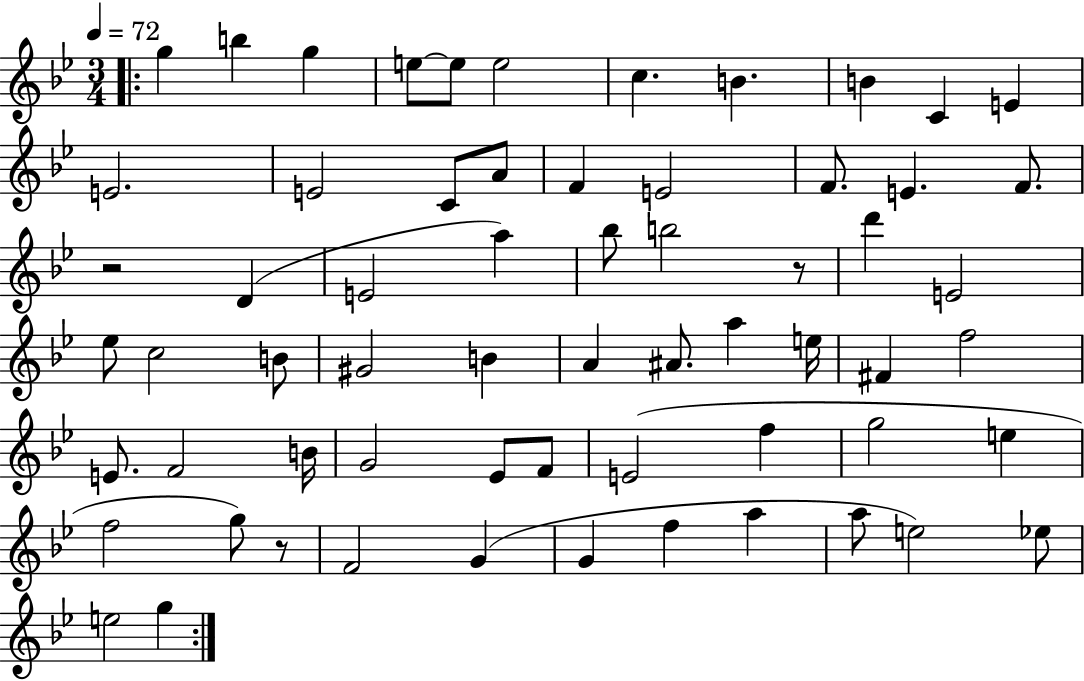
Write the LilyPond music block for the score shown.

{
  \clef treble
  \numericTimeSignature
  \time 3/4
  \key bes \major
  \tempo 4 = 72
  \repeat volta 2 { \bar ".|:" g''4 b''4 g''4 | e''8~ e''8 e''2 | c''4. b'4. | b'4 c'4 e'4 | \break e'2. | e'2 c'8 a'8 | f'4 e'2 | f'8. e'4. f'8. | \break r2 d'4( | e'2 a''4) | bes''8 b''2 r8 | d'''4 e'2 | \break ees''8 c''2 b'8 | gis'2 b'4 | a'4 ais'8. a''4 e''16 | fis'4 f''2 | \break e'8. f'2 b'16 | g'2 ees'8 f'8 | e'2( f''4 | g''2 e''4 | \break f''2 g''8) r8 | f'2 g'4( | g'4 f''4 a''4 | a''8 e''2) ees''8 | \break e''2 g''4 | }
}